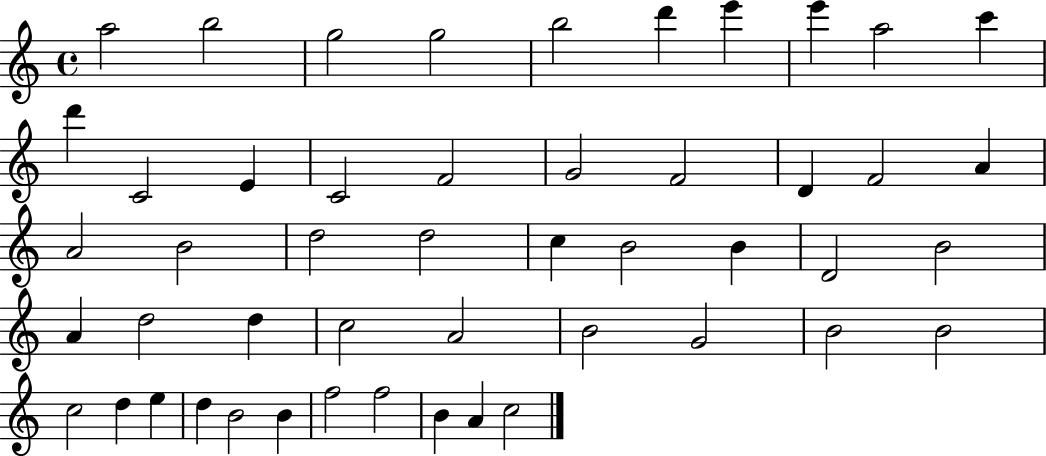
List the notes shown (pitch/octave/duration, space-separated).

A5/h B5/h G5/h G5/h B5/h D6/q E6/q E6/q A5/h C6/q D6/q C4/h E4/q C4/h F4/h G4/h F4/h D4/q F4/h A4/q A4/h B4/h D5/h D5/h C5/q B4/h B4/q D4/h B4/h A4/q D5/h D5/q C5/h A4/h B4/h G4/h B4/h B4/h C5/h D5/q E5/q D5/q B4/h B4/q F5/h F5/h B4/q A4/q C5/h